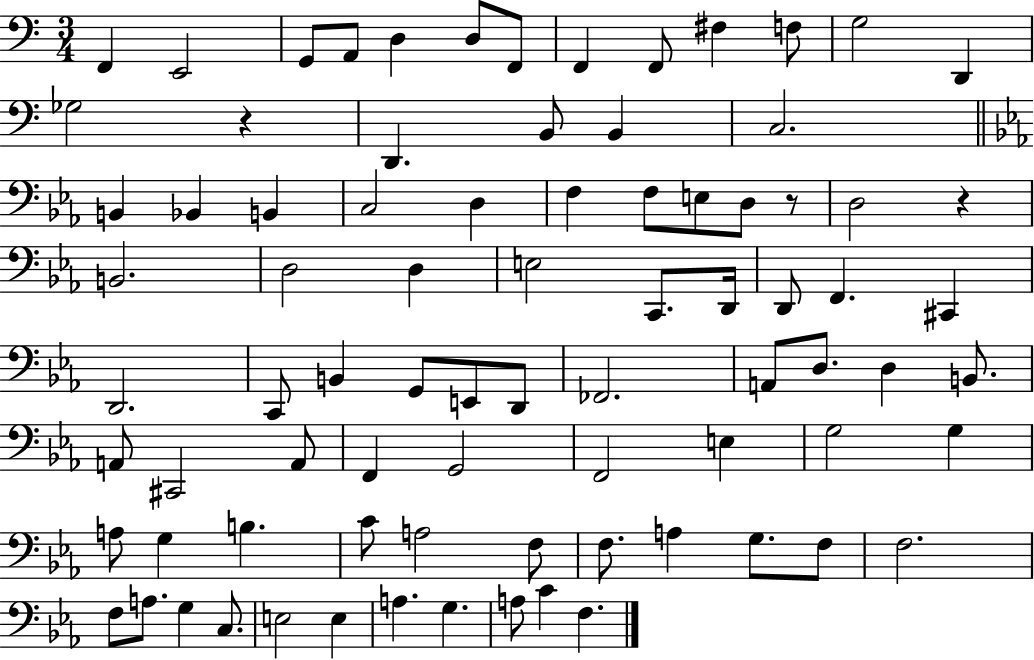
F2/q E2/h G2/e A2/e D3/q D3/e F2/e F2/q F2/e F#3/q F3/e G3/h D2/q Gb3/h R/q D2/q. B2/e B2/q C3/h. B2/q Bb2/q B2/q C3/h D3/q F3/q F3/e E3/e D3/e R/e D3/h R/q B2/h. D3/h D3/q E3/h C2/e. D2/s D2/e F2/q. C#2/q D2/h. C2/e B2/q G2/e E2/e D2/e Fb2/h. A2/e D3/e. D3/q B2/e. A2/e C#2/h A2/e F2/q G2/h F2/h E3/q G3/h G3/q A3/e G3/q B3/q. C4/e A3/h F3/e F3/e. A3/q G3/e. F3/e F3/h. F3/e A3/e. G3/q C3/e. E3/h E3/q A3/q. G3/q. A3/e C4/q F3/q.